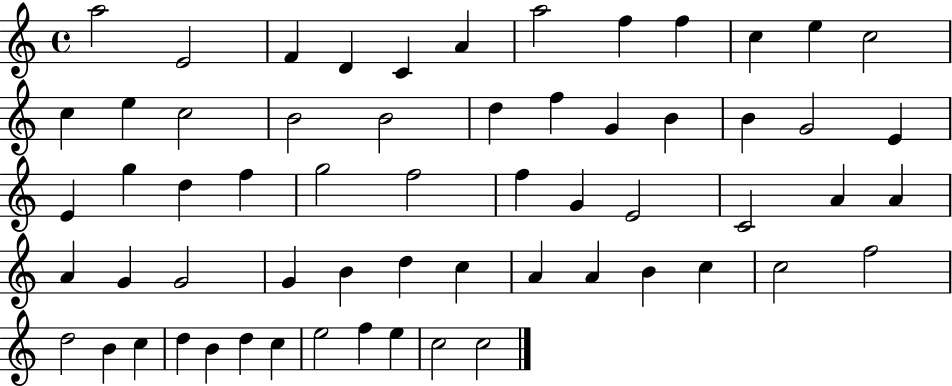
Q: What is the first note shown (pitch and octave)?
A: A5